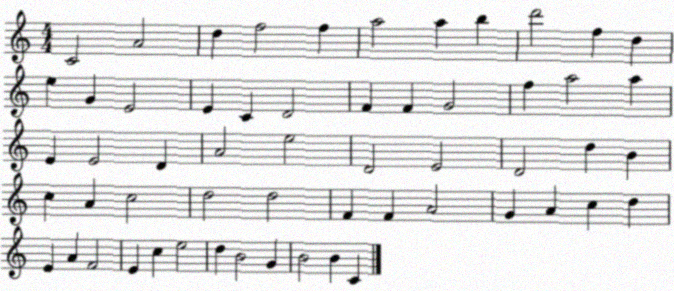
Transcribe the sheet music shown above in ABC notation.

X:1
T:
M:4/4
L:1/8
K:C
C4 A4 | d2 f4 f2 | a4 a2 b2 | d'4 f2 d2 |
e2 G2 E4 | E2 C2 D4 | F2 F2 G4 | f2 a4 a2 |
E2 E4 D2 | A4 e4 | D4 E4 | D4 d2 B2 |
c2 A2 c4 | d4 d4 | F2 F2 A4 | G2 A2 c2 d2 |
E2 A2 F4 | E2 c2 e4 | d2 B4 G2 | B4 B2 C2 |]